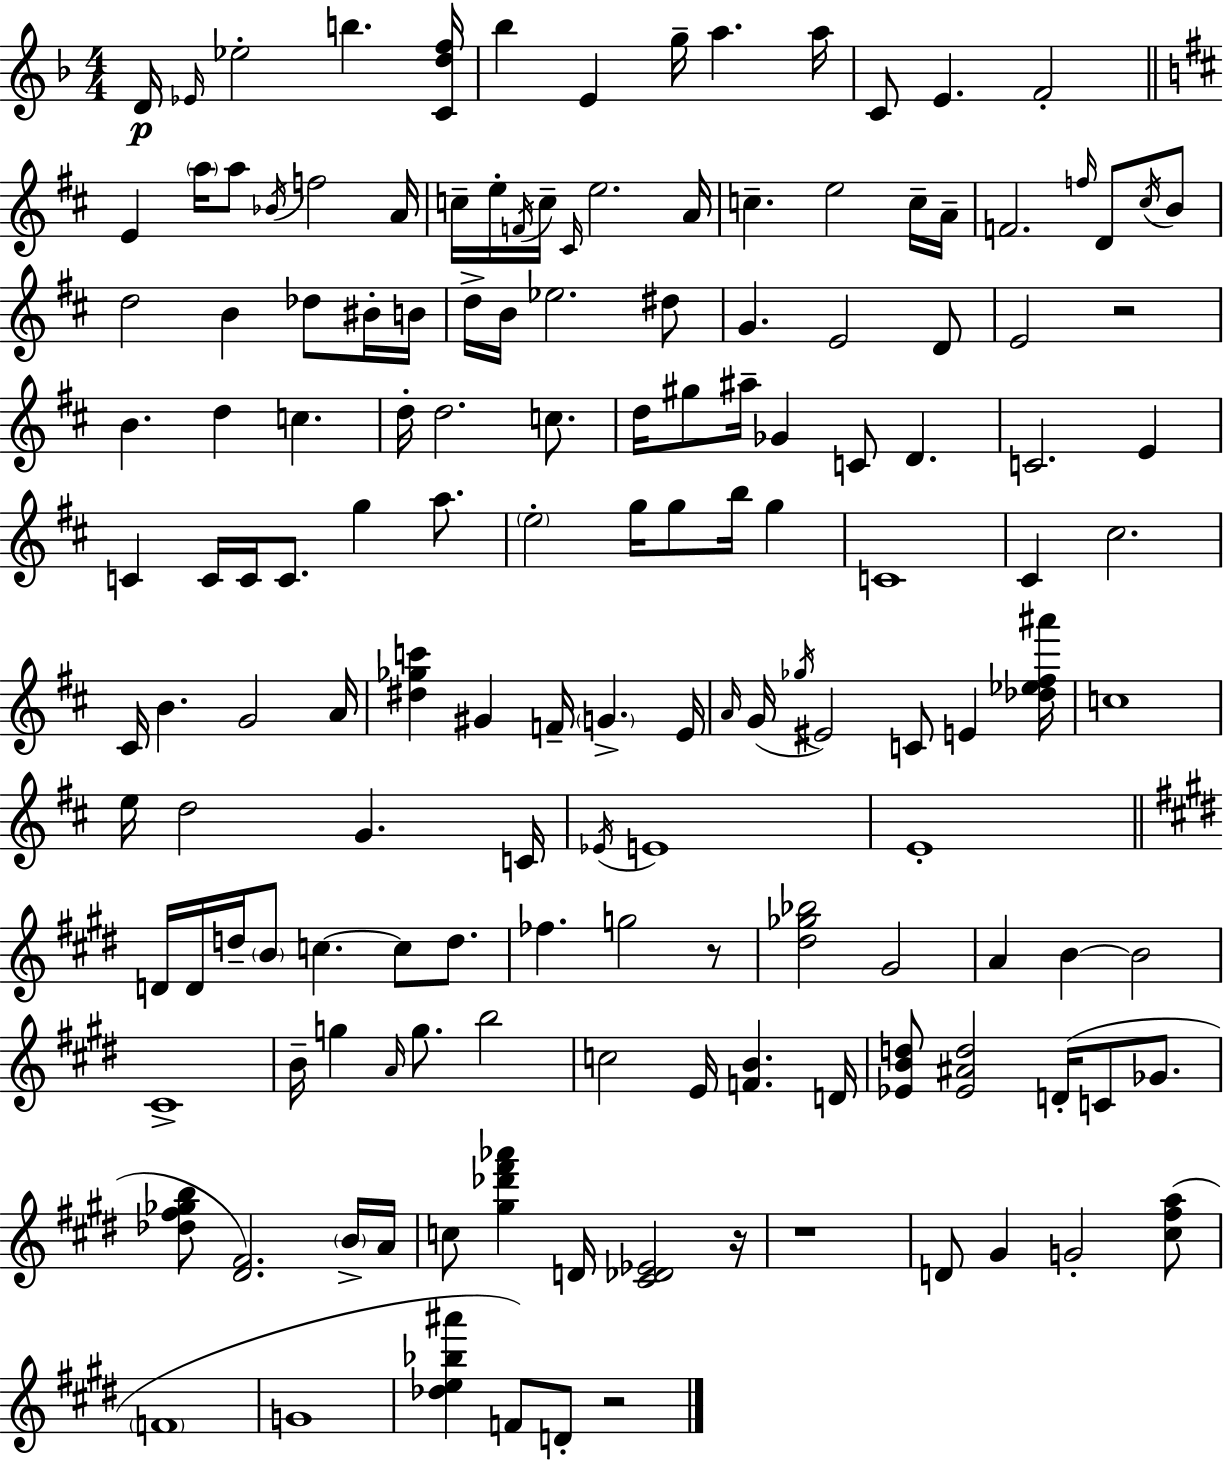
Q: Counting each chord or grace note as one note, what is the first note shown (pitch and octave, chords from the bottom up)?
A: D4